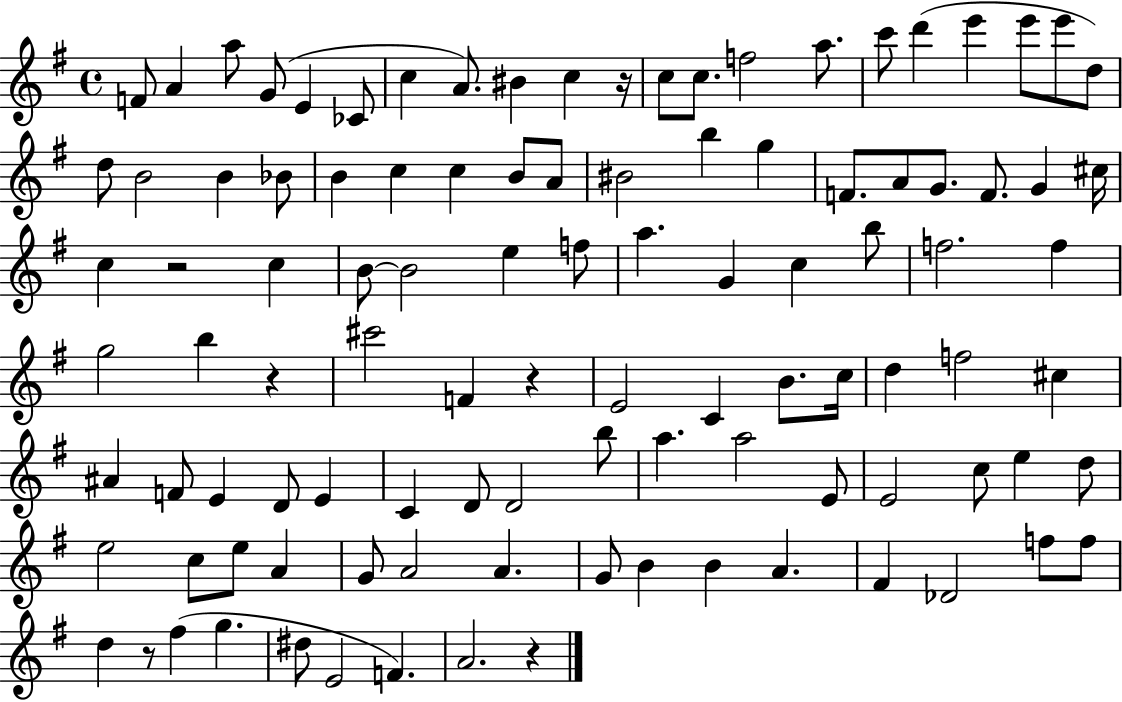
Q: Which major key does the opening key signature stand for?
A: G major